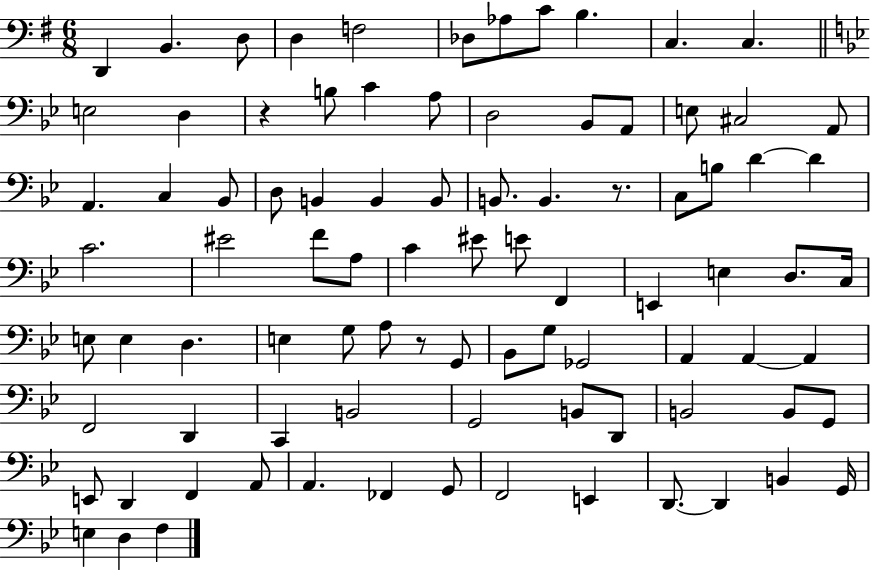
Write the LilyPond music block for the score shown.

{
  \clef bass
  \numericTimeSignature
  \time 6/8
  \key g \major
  d,4 b,4. d8 | d4 f2 | des8 aes8 c'8 b4. | c4. c4. | \break \bar "||" \break \key bes \major e2 d4 | r4 b8 c'4 a8 | d2 bes,8 a,8 | e8 cis2 a,8 | \break a,4. c4 bes,8 | d8 b,4 b,4 b,8 | b,8. b,4. r8. | c8 b8 d'4~ d'4 | \break c'2. | eis'2 f'8 a8 | c'4 eis'8 e'8 f,4 | e,4 e4 d8. c16 | \break e8 e4 d4. | e4 g8 a8 r8 g,8 | bes,8 g8 ges,2 | a,4 a,4~ a,4 | \break f,2 d,4 | c,4 b,2 | g,2 b,8 d,8 | b,2 b,8 g,8 | \break e,8 d,4 f,4 a,8 | a,4. fes,4 g,8 | f,2 e,4 | d,8.~ d,4 b,4 g,16 | \break e4 d4 f4 | \bar "|."
}